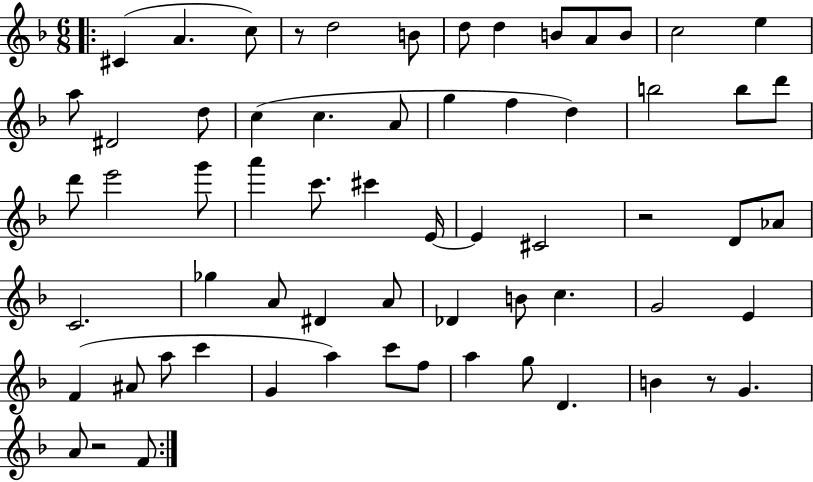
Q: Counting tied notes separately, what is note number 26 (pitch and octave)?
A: E6